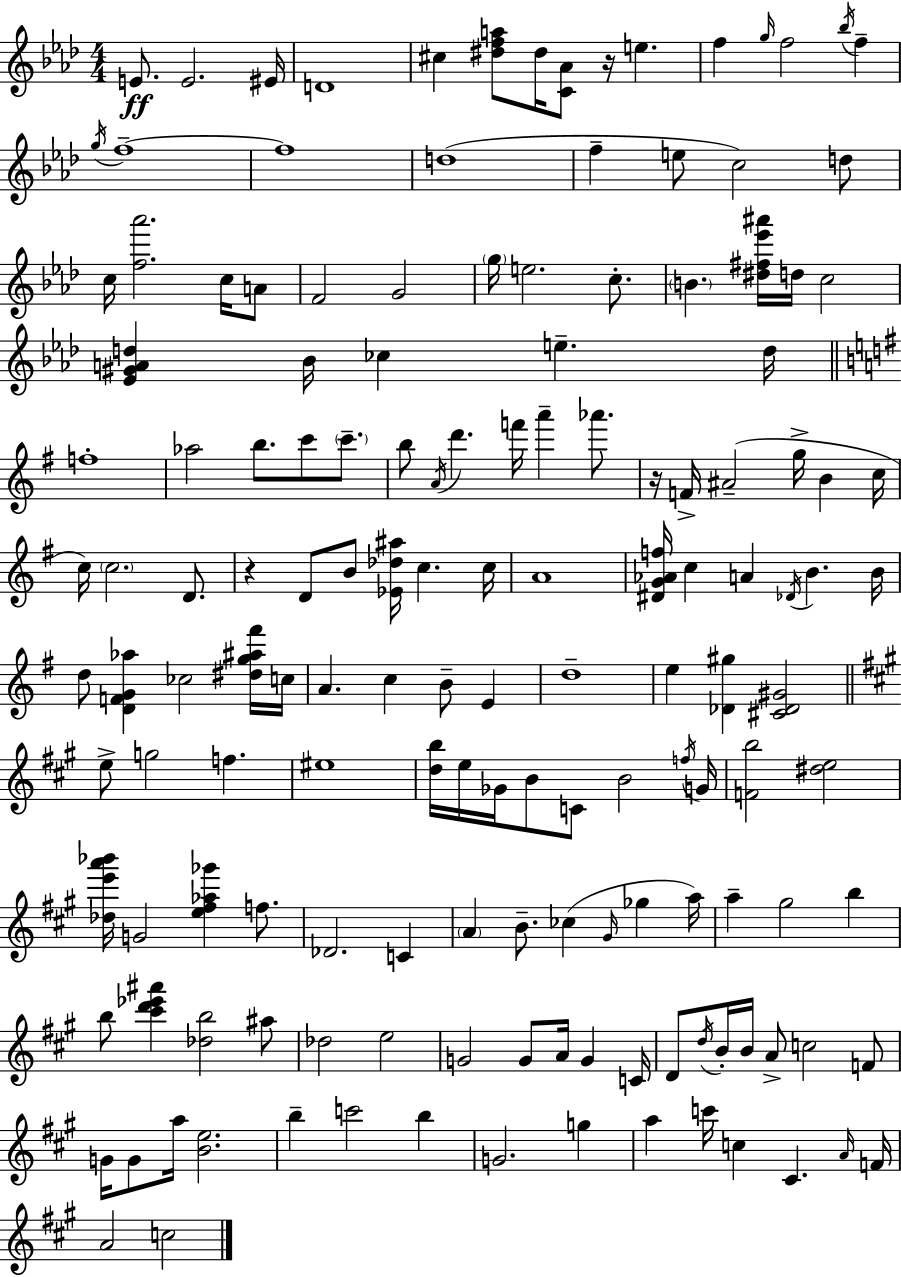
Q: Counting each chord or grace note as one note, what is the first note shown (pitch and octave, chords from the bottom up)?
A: E4